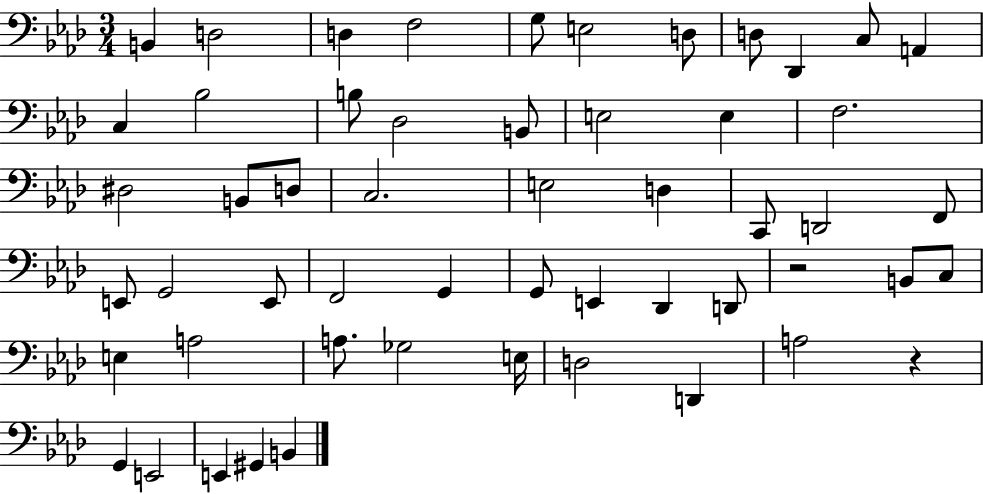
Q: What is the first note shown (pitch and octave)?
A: B2